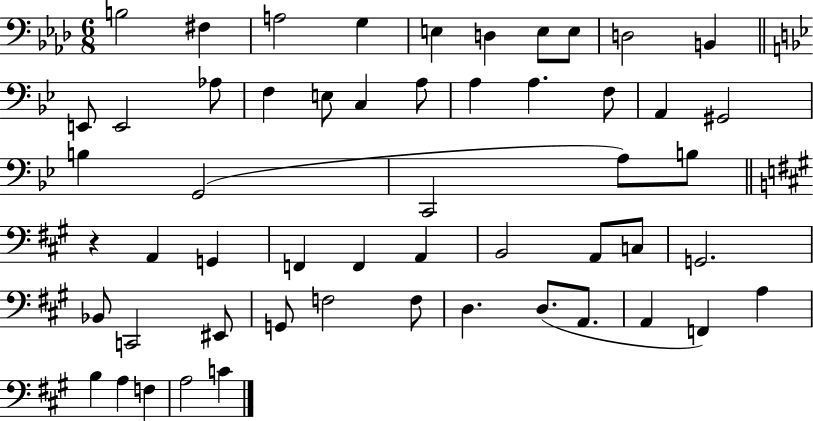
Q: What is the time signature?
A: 6/8